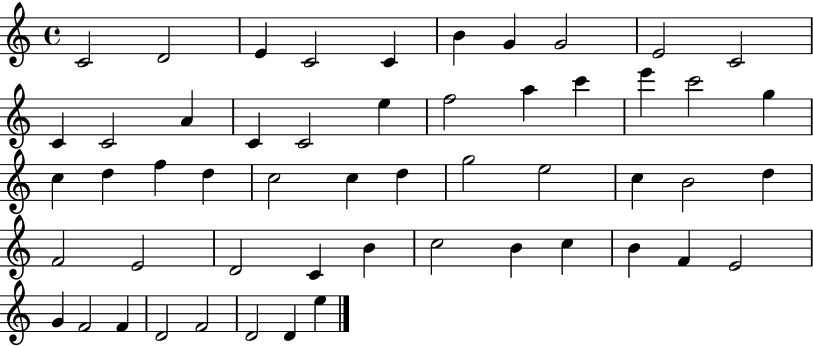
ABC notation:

X:1
T:
M:C
L:1/8
K:C
C4 D4 | E2 C4 C2 | B2 G2 G4 | E4 C4 |
C2 C4 A2 | C2 C4 e2 | f4 a2 c'2 | e'2 c'4 g2 |
c2 d2 f2 d2 | c4 c2 d2 | g4 e4 | c2 B4 d2 |
F4 E4 | D4 C2 B2 | c4 B2 c2 | B2 F2 E4 |
G2 F4 F2 | D4 F4 | D4 D2 e2 |]